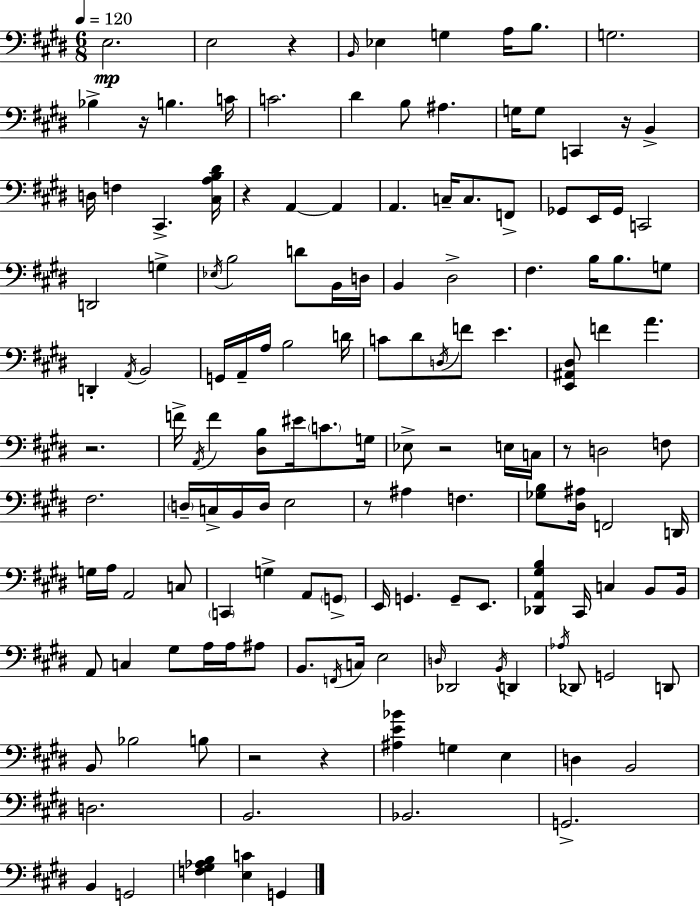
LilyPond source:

{
  \clef bass
  \numericTimeSignature
  \time 6/8
  \key e \major
  \tempo 4 = 120
  e2.\mp | e2 r4 | \grace { b,16 } ees4 g4 a16 b8. | g2. | \break bes4-> r16 b4. c'16 | c'2. | dis'4 b8 ais4. | g16 g8 c,4 r16 b,4-> | \break d16 f4 cis,4.-> <cis a b dis'>16 | r4 a,4~ a,4 | a,4. c16-- c8. f,8-> | ges,8 e,16 ges,16 c,2 | \break d,2 g4-> | \acciaccatura { ees16 } b2 d'8 b,16 d16 | b,4 dis2-> | fis4. b16 b8. g8 | \break d,4-. \acciaccatura { a,16 } b,2 | g,16 a,16-- a16 b2 d'16 | c'8 dis'8 \acciaccatura { d16 } f'8 e'4. | <e, ais, dis>8 f'4 a'4. | \break r2. | f'16-> \acciaccatura { a,16 } f'4 <dis b>8 eis'16 \parenthesize c'8. g16 | ees8-> r2 e16 c16 | r8 d2 f8 | \break fis2. | \parenthesize d16-- c16-> b,16 d16 e2 | r8 ais4 f4. | <ges b>8 <dis ais>16 f,2 d,16 | \break g16 a16 a,2 c8 | \parenthesize c,4 g4-> a,8 \parenthesize g,8-> | e,16 g,4. g,8-- e,8. | <des, a, gis b>4 cis,16 c4 b,8 b,16 | \break a,8 c4 gis8 a16 a16 ais8 | b,8. \acciaccatura { f,16 } c16 e2 | \grace { d16 } des,2 \acciaccatura { b,16 } d,4 | \acciaccatura { aes16 } des,8 g,2 d,8 | \break b,8 bes2 b8 | r2 r4 | <ais e' bes'>4 g4 e4 | d4 b,2 | \break d2. | b,2. | bes,2. | g,2.-> | \break b,4 g,2 | <f gis aes b>4 <e c'>4 g,4 | \bar "|."
}